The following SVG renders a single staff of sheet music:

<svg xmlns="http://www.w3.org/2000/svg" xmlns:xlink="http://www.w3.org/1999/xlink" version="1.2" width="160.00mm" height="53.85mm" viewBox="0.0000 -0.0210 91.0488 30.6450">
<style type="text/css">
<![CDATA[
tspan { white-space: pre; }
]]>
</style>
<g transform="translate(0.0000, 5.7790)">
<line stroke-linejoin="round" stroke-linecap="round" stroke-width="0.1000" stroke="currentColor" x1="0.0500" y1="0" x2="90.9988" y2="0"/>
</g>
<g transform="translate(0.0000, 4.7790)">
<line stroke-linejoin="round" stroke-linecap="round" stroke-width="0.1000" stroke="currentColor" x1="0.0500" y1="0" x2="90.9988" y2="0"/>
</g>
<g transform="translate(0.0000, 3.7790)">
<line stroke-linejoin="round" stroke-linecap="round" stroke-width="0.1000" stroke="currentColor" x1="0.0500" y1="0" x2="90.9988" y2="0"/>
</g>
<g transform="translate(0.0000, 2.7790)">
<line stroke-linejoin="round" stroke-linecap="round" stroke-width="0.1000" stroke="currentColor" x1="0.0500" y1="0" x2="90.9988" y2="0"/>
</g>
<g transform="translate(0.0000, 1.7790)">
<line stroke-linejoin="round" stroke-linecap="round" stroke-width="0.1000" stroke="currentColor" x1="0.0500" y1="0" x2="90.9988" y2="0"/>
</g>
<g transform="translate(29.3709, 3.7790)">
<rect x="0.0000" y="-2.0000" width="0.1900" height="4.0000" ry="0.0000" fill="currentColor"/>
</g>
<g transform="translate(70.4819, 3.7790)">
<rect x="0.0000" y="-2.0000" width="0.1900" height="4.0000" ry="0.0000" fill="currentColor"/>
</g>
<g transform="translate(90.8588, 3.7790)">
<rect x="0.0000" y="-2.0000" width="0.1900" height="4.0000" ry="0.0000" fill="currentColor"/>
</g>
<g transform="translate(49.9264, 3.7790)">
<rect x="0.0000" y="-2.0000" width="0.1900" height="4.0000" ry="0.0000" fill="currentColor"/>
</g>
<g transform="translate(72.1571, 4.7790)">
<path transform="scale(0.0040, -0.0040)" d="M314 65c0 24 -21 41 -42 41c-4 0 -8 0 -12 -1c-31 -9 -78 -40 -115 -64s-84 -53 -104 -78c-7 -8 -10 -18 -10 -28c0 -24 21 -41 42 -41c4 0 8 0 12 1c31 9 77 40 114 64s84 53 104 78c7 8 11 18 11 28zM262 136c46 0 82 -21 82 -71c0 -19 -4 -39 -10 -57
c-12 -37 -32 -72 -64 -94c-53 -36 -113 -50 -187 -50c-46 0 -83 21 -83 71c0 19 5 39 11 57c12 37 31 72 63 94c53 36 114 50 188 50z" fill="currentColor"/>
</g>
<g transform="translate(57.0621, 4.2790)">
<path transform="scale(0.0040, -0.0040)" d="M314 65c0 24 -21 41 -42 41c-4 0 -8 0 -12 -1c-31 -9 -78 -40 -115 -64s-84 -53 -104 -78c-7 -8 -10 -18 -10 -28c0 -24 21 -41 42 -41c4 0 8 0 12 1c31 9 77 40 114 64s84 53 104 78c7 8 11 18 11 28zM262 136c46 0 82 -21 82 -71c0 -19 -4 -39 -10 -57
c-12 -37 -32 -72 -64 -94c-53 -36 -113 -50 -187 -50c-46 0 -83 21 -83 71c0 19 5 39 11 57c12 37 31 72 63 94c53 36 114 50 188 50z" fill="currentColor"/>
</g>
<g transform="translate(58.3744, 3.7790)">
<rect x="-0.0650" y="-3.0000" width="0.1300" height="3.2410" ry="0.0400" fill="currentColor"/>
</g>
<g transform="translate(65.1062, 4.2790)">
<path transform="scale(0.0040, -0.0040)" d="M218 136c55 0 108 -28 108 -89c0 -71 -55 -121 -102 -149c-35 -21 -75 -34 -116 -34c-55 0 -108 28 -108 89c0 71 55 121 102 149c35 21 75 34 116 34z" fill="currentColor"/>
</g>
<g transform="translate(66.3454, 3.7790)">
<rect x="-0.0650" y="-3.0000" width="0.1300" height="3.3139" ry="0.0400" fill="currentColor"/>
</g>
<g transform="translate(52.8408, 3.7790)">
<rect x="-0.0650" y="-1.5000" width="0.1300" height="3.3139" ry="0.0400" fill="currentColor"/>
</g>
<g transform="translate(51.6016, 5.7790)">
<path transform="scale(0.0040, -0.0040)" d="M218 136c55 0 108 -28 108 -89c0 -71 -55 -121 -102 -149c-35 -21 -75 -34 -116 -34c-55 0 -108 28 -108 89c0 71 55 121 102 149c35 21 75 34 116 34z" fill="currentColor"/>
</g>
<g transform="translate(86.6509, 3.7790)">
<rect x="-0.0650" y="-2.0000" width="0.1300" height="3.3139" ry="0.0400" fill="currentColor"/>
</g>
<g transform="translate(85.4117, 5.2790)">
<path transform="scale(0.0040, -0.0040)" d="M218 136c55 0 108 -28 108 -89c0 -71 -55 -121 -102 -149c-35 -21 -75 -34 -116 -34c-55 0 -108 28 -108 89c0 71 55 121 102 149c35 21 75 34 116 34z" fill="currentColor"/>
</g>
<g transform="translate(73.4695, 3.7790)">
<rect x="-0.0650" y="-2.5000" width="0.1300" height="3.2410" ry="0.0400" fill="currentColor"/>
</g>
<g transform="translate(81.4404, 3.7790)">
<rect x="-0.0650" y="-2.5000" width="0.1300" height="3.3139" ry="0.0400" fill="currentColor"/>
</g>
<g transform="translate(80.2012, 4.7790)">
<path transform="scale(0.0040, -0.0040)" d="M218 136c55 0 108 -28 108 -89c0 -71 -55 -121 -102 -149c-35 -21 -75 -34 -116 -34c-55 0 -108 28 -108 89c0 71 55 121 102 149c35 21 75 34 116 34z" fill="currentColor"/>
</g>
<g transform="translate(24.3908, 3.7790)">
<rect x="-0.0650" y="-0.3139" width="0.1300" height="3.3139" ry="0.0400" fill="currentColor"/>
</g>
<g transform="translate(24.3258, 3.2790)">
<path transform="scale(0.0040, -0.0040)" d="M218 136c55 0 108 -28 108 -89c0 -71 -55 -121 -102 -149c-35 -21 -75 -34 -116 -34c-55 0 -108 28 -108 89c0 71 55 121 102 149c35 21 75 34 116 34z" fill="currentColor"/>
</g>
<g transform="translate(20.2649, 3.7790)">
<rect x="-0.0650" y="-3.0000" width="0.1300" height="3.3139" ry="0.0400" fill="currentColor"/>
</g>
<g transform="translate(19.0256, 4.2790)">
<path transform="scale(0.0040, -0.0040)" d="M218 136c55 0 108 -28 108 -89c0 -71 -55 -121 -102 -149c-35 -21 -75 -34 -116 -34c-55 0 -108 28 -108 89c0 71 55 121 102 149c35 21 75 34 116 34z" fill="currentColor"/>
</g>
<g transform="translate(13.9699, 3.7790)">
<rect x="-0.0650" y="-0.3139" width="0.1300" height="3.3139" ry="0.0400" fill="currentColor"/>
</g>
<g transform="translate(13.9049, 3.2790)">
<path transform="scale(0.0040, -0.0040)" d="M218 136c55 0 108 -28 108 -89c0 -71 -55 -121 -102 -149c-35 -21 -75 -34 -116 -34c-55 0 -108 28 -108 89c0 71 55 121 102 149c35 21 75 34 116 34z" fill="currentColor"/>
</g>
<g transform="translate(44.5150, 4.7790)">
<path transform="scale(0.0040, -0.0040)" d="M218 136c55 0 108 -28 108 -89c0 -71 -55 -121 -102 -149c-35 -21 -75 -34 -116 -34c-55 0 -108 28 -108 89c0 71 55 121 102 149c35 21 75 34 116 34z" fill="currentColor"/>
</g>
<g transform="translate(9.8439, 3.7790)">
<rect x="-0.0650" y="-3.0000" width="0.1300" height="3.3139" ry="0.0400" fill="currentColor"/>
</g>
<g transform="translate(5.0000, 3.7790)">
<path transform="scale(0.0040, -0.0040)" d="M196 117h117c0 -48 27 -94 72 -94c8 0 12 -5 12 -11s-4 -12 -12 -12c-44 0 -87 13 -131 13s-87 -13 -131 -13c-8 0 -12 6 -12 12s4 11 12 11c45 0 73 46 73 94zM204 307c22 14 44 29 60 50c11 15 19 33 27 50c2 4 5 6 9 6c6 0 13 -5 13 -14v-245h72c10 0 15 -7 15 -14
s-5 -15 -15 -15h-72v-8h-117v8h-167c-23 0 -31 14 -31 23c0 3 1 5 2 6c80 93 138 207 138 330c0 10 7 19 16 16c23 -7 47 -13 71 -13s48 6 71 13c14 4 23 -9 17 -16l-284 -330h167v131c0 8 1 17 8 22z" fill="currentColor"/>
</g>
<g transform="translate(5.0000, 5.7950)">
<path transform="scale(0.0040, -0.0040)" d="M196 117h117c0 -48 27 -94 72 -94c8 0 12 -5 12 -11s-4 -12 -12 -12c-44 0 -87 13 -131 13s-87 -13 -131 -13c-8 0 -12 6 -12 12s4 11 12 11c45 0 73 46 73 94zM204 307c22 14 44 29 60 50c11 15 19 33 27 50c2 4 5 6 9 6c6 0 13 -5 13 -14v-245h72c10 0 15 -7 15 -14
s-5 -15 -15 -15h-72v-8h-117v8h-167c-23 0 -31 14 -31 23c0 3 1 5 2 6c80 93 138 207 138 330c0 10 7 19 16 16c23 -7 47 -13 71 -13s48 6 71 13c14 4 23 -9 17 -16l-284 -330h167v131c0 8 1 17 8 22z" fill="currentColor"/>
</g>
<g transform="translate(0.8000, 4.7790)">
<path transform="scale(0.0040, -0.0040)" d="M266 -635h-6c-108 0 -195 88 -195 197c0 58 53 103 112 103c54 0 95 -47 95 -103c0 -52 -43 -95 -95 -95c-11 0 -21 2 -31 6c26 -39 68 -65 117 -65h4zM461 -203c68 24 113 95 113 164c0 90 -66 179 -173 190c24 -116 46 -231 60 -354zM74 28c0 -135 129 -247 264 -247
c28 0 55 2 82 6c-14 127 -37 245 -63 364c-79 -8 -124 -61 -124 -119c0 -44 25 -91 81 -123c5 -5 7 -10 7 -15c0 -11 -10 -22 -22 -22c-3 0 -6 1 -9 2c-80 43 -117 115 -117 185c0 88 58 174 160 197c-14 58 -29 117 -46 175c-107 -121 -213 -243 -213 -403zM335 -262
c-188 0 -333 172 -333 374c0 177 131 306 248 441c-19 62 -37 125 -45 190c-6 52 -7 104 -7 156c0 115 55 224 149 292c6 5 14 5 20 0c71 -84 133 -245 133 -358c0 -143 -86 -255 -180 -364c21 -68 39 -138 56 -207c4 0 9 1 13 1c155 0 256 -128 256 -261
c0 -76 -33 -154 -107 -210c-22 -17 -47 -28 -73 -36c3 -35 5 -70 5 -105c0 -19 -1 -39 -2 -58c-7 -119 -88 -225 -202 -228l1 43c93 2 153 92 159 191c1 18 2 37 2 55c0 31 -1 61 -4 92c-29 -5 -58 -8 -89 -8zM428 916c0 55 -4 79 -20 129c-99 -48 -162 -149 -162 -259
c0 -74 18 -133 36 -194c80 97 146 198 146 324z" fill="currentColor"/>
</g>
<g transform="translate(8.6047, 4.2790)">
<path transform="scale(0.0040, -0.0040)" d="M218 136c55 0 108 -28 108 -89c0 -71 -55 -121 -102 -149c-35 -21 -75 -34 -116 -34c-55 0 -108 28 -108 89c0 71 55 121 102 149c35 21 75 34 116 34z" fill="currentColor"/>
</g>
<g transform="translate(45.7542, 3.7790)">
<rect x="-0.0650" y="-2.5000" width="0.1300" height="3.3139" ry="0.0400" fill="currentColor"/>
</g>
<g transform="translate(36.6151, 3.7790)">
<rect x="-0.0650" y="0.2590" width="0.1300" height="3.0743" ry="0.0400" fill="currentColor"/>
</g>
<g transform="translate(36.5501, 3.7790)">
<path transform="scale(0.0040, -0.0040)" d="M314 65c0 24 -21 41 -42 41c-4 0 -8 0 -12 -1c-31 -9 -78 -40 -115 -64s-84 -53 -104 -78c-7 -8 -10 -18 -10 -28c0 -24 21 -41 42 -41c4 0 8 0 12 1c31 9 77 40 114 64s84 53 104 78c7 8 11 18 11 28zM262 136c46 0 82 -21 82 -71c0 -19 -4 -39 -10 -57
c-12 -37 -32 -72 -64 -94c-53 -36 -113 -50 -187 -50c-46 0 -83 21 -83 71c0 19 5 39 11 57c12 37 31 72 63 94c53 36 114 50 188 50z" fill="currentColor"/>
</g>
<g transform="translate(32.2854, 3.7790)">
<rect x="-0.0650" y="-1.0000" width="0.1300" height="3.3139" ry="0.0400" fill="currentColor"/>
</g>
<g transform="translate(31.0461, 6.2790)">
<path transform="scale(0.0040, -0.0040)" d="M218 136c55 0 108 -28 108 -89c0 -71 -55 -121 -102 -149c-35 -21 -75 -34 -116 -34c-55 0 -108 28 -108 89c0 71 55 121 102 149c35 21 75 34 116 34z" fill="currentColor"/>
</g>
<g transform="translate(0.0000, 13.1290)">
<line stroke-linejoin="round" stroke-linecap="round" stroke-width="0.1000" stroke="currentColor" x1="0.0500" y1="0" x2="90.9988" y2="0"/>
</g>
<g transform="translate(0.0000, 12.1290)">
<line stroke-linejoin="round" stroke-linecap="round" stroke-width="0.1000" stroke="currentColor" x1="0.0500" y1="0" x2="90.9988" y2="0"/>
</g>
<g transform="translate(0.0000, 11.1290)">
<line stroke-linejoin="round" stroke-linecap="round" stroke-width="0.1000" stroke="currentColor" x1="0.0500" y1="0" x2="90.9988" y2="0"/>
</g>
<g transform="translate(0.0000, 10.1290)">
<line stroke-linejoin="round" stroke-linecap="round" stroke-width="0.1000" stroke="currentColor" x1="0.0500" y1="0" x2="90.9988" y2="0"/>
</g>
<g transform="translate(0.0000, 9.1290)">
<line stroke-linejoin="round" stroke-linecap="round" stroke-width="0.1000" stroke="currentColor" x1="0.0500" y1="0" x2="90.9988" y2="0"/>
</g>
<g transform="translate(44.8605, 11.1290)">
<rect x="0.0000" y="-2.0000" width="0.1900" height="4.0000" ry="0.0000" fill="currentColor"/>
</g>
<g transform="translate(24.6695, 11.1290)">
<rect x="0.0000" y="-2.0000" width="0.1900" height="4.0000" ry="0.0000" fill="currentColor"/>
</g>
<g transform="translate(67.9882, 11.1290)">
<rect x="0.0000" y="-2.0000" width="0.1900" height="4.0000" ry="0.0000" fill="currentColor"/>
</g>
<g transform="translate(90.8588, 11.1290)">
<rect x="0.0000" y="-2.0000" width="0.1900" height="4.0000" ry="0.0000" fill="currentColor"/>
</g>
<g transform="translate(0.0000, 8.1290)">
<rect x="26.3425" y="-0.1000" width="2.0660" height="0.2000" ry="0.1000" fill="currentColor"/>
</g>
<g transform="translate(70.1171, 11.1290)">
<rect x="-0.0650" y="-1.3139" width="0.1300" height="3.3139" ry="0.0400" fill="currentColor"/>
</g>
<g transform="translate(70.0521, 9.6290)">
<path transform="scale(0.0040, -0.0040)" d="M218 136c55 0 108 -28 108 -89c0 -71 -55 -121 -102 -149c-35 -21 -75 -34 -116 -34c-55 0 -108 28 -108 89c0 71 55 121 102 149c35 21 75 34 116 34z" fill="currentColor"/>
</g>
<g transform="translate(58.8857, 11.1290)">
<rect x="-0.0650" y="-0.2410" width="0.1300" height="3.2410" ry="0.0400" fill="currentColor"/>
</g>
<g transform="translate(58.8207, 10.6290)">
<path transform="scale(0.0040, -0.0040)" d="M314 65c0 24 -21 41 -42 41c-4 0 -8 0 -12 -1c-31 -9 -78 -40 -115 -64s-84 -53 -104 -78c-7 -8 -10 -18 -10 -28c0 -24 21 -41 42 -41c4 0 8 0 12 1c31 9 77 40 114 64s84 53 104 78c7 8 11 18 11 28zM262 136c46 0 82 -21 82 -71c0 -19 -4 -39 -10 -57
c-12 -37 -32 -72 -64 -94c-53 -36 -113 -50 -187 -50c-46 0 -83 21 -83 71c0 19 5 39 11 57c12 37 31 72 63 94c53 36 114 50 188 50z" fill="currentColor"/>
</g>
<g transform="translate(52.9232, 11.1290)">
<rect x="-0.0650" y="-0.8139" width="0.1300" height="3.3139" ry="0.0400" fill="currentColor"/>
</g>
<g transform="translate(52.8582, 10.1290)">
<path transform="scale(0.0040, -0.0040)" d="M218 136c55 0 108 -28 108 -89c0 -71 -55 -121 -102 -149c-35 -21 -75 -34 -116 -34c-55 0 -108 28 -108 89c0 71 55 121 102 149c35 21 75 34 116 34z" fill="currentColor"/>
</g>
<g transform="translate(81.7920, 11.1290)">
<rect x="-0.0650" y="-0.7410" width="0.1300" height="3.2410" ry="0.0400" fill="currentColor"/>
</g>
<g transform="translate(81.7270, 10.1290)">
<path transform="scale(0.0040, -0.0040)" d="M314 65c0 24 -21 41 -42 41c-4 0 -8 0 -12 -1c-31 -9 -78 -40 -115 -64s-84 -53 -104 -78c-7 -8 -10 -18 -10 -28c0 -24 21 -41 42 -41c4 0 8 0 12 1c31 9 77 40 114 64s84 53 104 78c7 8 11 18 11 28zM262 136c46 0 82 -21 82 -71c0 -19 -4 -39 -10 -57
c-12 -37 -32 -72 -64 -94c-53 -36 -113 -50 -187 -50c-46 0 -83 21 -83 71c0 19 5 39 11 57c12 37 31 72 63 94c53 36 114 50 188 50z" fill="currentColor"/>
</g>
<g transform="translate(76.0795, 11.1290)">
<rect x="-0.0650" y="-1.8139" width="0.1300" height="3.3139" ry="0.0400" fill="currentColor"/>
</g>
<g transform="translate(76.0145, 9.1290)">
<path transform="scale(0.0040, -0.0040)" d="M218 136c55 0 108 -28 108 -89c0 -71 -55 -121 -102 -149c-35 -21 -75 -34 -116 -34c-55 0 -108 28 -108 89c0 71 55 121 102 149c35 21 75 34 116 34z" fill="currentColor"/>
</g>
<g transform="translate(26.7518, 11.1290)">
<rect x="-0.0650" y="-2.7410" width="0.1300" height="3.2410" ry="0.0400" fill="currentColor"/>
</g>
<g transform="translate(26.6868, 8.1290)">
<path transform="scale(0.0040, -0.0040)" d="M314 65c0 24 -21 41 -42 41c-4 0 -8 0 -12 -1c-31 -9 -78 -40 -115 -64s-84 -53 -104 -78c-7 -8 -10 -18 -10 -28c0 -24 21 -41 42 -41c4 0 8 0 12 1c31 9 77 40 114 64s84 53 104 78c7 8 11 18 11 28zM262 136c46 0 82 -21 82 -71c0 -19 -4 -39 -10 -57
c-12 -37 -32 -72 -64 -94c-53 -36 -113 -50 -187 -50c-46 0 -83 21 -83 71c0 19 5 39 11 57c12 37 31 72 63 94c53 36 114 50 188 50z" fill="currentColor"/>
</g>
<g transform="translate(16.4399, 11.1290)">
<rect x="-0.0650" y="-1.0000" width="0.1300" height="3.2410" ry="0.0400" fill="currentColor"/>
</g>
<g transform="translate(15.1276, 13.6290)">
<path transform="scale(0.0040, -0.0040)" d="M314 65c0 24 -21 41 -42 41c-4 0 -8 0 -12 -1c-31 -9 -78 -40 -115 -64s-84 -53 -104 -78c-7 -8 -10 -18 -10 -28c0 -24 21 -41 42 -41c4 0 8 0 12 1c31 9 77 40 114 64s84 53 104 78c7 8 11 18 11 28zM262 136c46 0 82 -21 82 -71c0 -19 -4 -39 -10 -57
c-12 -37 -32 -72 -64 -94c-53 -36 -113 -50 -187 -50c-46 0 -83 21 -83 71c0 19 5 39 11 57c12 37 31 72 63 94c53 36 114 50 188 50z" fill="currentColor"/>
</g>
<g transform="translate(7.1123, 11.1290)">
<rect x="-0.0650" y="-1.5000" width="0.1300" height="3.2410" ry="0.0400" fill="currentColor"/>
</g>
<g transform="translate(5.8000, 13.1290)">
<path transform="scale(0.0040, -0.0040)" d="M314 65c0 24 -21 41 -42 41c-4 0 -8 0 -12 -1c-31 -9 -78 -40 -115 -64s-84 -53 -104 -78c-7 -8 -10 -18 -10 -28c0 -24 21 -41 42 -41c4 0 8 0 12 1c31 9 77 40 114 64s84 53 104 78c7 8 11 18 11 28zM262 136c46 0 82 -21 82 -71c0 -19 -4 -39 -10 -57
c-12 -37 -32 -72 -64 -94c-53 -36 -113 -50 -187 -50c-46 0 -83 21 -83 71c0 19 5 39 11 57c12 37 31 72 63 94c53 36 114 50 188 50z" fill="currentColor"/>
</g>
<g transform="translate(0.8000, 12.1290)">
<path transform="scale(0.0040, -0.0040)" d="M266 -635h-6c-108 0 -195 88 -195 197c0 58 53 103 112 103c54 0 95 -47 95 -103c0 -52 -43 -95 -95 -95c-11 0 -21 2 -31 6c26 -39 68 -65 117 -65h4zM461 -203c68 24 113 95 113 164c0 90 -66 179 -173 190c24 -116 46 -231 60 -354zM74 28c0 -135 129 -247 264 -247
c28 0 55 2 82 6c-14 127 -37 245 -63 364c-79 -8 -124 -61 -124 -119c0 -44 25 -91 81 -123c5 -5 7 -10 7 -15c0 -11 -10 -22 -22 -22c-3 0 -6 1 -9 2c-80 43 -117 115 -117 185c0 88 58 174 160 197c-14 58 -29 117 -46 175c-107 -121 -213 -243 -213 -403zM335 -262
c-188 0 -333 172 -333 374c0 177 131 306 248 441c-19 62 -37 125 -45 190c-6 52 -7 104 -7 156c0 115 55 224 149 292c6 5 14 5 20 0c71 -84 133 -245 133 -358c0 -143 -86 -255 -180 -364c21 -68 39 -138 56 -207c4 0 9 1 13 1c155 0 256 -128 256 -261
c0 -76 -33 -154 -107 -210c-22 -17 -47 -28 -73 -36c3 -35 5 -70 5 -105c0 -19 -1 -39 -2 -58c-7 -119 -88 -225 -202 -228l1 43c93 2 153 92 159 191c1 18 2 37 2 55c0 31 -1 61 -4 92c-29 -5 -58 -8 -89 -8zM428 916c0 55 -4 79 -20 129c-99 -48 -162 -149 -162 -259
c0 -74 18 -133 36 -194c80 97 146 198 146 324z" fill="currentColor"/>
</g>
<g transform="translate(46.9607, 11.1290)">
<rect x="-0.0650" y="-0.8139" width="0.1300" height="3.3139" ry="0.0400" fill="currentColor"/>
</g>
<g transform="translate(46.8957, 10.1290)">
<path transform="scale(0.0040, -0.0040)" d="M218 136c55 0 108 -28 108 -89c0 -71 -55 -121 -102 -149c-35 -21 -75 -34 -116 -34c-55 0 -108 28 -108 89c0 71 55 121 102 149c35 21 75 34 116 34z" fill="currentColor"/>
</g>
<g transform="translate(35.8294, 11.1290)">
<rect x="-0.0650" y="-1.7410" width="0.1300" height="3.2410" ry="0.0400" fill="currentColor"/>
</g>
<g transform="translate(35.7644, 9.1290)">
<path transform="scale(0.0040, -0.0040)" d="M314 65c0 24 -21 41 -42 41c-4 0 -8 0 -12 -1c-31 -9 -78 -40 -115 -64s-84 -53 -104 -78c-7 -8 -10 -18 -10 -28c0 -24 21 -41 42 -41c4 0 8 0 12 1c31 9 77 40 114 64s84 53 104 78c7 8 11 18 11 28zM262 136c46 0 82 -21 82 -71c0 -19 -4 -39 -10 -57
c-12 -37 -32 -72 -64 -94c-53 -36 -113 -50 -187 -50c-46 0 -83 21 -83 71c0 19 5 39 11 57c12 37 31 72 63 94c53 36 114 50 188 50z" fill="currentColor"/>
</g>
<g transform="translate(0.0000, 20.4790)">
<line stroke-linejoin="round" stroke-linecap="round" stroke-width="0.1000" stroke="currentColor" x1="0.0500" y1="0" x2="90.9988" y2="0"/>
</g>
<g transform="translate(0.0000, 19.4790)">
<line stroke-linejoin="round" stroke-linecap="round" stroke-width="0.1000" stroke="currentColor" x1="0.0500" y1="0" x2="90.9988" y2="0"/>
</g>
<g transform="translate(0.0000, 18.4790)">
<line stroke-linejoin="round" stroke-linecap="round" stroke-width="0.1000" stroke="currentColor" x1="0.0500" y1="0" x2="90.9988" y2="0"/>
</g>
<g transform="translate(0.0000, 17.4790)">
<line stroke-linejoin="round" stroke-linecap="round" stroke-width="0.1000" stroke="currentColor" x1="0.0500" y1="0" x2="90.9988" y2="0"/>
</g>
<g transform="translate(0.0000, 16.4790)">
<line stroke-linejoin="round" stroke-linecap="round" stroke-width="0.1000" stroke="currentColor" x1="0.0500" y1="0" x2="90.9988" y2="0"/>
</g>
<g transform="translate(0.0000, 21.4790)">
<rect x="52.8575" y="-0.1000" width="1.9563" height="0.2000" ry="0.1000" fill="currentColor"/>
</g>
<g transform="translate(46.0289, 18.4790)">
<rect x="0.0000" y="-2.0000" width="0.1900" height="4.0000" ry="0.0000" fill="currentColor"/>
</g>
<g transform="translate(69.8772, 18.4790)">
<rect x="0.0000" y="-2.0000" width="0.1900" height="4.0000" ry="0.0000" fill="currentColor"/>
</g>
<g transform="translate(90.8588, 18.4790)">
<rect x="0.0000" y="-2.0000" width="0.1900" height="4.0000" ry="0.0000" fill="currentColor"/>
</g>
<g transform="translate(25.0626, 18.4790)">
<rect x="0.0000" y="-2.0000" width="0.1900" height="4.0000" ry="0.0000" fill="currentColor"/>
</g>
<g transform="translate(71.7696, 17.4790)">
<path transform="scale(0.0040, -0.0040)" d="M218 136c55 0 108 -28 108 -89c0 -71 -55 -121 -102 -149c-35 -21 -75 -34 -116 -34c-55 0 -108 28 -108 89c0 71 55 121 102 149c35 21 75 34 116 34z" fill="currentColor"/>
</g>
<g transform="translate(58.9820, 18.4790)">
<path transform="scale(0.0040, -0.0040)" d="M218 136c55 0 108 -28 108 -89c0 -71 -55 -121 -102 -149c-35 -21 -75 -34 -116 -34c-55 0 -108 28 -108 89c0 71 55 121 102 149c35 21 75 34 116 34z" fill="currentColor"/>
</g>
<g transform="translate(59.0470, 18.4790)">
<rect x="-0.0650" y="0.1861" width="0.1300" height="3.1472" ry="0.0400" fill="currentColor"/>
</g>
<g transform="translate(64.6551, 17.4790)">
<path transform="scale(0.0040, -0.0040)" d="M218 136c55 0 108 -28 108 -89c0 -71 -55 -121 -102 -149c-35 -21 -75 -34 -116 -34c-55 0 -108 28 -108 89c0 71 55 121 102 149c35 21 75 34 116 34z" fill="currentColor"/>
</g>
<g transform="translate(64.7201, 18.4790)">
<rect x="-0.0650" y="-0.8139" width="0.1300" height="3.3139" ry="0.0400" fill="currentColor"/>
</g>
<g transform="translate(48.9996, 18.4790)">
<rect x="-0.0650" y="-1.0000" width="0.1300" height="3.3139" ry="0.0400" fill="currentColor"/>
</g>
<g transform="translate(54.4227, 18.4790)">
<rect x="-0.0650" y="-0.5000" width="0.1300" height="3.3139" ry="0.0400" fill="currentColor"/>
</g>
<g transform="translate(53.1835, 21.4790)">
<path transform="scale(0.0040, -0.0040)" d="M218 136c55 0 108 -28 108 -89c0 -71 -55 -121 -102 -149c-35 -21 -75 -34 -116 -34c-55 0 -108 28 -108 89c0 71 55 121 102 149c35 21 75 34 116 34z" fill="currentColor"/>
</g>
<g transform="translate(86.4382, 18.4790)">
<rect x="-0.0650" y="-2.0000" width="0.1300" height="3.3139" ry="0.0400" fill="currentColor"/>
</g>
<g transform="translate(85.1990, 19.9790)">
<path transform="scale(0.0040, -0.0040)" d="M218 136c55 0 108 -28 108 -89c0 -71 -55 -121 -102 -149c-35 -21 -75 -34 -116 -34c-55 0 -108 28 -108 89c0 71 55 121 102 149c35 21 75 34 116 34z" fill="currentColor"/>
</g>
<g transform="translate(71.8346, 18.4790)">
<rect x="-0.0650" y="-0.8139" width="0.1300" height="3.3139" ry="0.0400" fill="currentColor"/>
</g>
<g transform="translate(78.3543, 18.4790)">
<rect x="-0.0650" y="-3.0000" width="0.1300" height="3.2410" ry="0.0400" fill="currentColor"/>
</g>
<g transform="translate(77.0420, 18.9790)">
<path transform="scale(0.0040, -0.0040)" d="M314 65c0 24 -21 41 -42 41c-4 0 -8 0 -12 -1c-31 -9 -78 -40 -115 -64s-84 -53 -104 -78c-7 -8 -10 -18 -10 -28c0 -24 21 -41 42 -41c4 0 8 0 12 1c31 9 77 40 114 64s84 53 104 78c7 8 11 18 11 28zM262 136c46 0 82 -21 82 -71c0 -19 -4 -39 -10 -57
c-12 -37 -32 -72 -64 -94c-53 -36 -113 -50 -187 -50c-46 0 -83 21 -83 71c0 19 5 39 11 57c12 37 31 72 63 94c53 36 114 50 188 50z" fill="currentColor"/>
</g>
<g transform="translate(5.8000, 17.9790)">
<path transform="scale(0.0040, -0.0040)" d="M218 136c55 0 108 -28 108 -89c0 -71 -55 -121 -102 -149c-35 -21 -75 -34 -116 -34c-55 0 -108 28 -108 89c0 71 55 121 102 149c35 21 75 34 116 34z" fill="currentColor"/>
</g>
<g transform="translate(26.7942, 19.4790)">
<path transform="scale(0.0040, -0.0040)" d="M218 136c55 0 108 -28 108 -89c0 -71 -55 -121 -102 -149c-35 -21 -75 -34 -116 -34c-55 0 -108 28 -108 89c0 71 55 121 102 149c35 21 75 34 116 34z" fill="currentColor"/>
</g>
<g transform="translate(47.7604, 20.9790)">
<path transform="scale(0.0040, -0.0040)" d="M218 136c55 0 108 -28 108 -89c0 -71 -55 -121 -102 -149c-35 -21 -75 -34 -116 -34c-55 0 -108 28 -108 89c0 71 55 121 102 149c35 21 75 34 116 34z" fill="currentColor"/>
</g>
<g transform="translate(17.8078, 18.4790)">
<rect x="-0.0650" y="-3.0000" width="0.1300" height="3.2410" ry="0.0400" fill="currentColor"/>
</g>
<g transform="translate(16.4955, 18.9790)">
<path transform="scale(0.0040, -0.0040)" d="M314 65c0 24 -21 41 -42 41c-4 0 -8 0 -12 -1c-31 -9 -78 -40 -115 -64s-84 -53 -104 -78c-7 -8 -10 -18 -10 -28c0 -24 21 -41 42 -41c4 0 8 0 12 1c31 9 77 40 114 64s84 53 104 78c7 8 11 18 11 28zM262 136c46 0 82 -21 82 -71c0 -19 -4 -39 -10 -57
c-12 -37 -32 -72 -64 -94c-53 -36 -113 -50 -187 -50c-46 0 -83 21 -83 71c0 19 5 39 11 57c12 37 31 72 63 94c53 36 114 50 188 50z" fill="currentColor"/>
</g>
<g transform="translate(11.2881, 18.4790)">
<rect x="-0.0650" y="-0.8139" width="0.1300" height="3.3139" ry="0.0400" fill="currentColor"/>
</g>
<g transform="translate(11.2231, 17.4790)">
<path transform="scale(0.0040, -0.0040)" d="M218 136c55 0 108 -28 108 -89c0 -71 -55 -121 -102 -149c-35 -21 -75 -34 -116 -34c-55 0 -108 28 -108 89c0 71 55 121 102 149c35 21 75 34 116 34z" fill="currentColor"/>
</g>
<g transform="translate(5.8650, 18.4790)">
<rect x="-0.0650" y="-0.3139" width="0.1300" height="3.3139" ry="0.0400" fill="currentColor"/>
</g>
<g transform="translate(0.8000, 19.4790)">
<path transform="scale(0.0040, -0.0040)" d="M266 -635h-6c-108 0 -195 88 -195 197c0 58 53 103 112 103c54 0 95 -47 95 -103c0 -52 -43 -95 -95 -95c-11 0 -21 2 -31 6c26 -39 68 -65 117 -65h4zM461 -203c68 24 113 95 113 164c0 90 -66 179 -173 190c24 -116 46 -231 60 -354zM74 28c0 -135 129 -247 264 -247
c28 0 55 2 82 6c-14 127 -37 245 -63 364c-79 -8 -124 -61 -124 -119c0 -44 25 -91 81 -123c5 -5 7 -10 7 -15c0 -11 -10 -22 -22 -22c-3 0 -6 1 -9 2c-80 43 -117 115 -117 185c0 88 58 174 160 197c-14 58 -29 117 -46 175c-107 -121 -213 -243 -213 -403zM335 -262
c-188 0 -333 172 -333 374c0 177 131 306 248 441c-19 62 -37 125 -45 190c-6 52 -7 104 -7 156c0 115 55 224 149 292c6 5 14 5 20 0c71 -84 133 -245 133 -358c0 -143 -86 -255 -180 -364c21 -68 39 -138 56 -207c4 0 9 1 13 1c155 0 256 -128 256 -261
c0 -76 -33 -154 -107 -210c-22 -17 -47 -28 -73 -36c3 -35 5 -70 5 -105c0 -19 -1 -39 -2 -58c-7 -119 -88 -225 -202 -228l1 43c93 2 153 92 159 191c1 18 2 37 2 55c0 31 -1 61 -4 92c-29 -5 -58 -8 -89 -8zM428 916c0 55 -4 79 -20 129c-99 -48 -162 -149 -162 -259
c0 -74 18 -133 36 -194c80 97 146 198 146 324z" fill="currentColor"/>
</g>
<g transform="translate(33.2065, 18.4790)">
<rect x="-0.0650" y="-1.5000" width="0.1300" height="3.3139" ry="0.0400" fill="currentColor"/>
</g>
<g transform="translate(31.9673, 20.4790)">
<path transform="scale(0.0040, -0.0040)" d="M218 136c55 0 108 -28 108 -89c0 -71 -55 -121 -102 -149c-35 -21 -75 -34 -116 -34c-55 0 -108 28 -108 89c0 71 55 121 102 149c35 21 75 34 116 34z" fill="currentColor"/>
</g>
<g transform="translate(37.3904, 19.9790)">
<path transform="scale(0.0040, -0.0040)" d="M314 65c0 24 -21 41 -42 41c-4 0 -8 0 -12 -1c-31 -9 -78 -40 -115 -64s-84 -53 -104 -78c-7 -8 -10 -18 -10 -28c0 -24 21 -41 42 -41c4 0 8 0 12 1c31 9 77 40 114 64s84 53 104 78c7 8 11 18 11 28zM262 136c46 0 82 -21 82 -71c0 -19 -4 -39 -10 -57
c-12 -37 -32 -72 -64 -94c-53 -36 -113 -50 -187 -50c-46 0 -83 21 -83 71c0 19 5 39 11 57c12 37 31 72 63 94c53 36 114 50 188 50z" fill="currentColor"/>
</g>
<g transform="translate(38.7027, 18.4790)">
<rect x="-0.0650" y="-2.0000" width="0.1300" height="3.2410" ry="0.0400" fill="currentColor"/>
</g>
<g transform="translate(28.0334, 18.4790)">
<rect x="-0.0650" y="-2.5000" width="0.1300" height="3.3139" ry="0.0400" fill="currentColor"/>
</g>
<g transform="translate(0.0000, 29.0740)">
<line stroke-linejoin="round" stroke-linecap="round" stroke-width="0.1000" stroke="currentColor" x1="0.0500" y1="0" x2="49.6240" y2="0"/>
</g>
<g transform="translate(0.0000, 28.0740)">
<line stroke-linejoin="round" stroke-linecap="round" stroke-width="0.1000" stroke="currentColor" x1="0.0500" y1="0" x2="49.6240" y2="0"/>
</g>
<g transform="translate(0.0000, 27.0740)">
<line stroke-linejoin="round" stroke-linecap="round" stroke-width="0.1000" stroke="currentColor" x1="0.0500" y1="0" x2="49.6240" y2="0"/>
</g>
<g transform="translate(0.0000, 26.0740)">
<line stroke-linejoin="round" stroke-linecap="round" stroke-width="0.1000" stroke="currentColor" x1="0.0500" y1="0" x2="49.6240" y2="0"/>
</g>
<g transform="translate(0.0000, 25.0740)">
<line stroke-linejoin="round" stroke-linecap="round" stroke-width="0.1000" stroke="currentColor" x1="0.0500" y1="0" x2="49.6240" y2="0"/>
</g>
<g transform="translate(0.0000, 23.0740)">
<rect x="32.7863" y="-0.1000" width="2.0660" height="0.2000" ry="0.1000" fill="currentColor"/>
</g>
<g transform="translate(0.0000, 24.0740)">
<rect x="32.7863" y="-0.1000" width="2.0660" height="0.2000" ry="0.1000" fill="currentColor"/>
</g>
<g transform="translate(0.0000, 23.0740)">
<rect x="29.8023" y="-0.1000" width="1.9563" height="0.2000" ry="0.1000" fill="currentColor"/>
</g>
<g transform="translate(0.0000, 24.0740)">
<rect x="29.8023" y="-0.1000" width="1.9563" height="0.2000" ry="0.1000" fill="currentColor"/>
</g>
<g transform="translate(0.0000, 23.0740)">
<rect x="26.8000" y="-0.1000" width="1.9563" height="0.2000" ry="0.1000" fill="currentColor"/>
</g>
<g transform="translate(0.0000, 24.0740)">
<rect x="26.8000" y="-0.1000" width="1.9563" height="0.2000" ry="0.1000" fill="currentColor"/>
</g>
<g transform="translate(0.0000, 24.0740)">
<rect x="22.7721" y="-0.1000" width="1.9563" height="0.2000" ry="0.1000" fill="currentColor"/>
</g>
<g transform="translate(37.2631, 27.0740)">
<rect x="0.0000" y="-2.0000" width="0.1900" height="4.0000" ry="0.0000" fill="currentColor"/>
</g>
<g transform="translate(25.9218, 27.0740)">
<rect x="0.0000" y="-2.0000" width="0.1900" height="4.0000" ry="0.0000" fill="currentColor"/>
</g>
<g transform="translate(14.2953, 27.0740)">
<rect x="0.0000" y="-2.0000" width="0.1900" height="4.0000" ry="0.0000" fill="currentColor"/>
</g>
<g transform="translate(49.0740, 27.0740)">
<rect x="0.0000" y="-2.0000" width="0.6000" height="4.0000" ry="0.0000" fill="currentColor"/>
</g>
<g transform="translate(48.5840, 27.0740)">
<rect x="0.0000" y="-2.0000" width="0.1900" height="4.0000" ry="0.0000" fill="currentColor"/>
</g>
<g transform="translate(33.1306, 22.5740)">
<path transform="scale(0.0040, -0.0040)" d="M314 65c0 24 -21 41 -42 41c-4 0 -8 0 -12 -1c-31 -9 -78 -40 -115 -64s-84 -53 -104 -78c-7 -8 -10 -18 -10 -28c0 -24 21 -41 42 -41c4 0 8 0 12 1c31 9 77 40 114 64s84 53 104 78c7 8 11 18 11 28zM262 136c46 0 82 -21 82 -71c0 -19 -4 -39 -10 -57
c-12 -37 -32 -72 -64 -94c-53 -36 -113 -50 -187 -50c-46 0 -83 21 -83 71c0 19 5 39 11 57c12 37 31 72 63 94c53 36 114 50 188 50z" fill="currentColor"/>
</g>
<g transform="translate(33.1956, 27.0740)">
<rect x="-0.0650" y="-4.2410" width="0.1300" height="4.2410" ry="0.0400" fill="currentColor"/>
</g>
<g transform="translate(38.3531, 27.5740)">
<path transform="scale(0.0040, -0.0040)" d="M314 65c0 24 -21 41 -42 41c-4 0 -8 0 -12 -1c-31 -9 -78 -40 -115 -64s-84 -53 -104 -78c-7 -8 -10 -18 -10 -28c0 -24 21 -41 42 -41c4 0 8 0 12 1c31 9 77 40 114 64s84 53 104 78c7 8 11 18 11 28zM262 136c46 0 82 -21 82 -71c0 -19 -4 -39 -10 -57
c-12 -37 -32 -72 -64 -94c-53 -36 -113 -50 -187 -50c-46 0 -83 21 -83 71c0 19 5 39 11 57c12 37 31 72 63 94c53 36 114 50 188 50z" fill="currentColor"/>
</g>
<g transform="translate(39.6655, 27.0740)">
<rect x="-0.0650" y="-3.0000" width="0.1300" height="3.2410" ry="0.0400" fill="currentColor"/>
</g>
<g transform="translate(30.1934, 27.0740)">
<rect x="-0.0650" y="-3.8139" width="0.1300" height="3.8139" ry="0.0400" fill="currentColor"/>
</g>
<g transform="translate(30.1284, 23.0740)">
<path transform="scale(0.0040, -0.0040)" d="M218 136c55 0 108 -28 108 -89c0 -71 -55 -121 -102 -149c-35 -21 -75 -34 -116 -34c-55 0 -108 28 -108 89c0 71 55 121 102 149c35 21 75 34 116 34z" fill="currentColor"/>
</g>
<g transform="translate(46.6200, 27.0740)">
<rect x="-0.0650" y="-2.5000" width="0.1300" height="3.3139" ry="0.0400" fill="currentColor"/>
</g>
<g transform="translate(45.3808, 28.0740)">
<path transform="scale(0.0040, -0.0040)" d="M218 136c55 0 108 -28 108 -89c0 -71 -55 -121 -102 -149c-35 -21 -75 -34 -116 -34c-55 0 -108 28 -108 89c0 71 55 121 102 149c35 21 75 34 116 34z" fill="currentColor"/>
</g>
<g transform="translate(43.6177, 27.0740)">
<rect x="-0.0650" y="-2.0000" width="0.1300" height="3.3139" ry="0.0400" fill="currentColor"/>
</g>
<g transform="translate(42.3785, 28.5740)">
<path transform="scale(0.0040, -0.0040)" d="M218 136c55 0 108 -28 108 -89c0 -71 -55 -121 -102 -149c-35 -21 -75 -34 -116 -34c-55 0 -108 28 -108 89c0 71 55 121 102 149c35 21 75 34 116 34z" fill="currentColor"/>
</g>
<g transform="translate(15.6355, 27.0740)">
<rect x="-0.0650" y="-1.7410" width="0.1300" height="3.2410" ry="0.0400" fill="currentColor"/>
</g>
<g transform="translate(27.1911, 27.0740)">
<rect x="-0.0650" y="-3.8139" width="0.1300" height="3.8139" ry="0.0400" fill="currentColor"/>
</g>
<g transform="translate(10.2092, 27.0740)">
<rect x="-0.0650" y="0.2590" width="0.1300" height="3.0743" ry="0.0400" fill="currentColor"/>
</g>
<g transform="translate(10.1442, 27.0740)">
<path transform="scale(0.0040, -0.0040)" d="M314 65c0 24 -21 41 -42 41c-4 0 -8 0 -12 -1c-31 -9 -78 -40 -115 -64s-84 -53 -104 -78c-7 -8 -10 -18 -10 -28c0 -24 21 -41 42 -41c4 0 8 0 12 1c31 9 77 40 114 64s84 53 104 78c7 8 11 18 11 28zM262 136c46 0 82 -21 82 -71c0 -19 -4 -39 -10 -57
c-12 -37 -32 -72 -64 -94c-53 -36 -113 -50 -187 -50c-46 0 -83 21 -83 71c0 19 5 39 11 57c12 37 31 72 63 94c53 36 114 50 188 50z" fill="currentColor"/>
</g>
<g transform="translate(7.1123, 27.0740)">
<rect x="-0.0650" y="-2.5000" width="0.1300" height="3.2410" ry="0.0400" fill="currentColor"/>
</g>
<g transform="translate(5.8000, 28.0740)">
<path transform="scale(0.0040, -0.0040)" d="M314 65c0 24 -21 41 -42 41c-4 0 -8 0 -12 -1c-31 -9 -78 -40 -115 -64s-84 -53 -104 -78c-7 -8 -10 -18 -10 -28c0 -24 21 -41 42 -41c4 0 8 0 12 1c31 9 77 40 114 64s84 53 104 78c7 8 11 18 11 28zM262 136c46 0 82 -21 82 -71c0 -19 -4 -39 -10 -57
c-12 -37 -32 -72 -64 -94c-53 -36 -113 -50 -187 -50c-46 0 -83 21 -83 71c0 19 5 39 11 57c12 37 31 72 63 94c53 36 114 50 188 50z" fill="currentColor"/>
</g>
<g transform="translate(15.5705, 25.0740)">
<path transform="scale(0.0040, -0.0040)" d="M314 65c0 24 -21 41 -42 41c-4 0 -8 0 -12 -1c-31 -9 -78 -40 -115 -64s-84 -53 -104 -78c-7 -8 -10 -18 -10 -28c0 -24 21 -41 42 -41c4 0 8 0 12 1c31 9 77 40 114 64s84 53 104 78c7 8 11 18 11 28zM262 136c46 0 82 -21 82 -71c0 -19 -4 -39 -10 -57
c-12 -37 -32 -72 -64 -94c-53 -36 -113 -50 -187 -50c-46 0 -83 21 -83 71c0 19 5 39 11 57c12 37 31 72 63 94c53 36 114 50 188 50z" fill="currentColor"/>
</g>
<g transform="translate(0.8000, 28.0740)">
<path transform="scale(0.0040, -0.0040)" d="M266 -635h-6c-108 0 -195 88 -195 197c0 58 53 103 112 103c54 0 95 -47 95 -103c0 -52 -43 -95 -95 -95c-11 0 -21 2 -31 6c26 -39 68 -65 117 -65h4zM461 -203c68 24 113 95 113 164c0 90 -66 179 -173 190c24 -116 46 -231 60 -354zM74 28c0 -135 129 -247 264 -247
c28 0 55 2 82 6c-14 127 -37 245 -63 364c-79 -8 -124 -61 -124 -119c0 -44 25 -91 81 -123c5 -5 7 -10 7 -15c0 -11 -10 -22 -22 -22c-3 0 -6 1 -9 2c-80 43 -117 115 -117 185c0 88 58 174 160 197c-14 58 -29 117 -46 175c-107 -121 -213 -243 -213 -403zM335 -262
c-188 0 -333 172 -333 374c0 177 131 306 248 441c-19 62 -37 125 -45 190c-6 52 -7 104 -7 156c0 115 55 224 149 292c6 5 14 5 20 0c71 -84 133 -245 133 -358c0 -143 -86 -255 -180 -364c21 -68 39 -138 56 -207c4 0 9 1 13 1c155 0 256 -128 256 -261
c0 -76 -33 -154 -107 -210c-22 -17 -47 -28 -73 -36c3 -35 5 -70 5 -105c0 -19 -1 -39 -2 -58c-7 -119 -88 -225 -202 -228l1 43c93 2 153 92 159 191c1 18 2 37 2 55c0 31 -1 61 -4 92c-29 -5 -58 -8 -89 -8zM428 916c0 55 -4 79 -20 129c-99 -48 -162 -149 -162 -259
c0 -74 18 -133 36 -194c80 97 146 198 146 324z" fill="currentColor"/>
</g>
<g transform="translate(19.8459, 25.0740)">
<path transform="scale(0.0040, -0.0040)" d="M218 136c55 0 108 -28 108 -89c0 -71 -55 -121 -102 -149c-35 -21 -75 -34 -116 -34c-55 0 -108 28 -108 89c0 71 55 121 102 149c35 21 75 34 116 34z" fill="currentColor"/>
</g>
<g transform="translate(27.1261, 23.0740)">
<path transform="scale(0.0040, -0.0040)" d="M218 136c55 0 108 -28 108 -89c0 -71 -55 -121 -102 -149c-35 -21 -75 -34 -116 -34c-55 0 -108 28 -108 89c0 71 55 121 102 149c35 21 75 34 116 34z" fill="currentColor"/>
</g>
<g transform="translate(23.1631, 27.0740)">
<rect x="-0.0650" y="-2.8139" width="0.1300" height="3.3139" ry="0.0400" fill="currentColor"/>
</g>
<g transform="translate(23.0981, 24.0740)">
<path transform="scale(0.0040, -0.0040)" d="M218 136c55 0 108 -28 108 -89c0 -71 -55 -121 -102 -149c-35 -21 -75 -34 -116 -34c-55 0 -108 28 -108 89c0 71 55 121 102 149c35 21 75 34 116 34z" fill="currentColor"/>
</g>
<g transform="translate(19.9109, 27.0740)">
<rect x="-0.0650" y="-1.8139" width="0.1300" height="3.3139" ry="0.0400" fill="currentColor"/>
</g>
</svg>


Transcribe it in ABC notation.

X:1
T:
M:4/4
L:1/8
K:C
A2 c2 A2 c2 | D2 B4 G2 | E2 A4 A2 | G4 G2 F2 |
E4 D4 | a4 f4 | d2 d2 c4 | e2 f2 d4 |
c2 d2 A4 | G2 E2 F4 | D2 C2 B2 d2 | d2 A4 F2 |
G4 B4 | f4 f2 a2 | c'2 c'2 d'4 | A4 F2 G2 |]